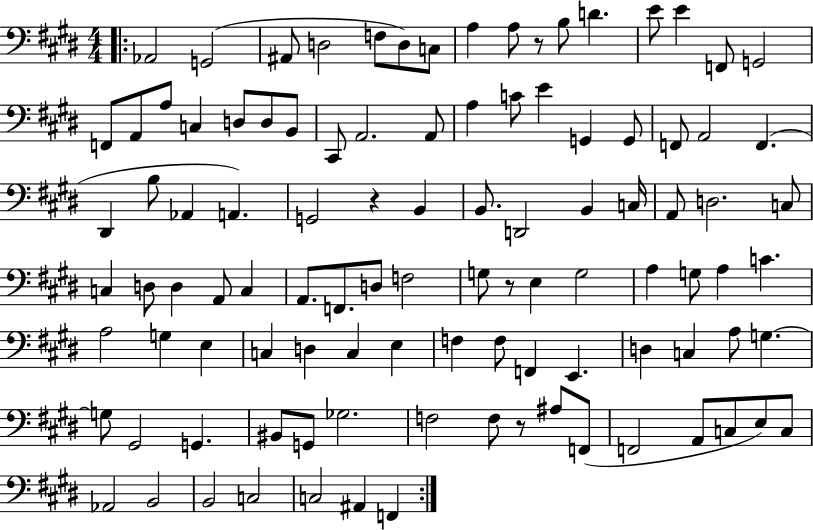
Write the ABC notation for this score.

X:1
T:
M:4/4
L:1/8
K:E clef=bass
|: _A,,4 (=G,,4 | ^A,, =D,4 =F, =D,) =C, | A,2 A, z B, =D3 | E E2 =F,, =G,,4 |
=F,, A,, A, =C,2 =D, =D, B,, | C,, A,,6 A,, | A,2 =C E2 =G,,2 =G,, | =F,, A,,4 (=F,,3 |
D,,2 B, _A,,2 =A,,3) | =G,,4 z2 B,,2 | B,,3/2 =D,,4 B,,2 =C,/2 | A,, =D,6 =C, |
=C,2 =D, =D,2 A,, =C,2 | A,,3/2 =F,,3/2 =D, =F,4 | =G, z E,2 =G,4 | A,2 =G, A,2 =C3 |
A,4 =G,2 E,2 | =C,2 =D,2 =C,2 E,2 | =F,2 =F, =F,,2 E,,3 | =D,2 =C,2 A, =G,3- |
=G, ^G,,4 =G,,3 | ^B,, =G,, _G,6 | =F,4 =F, z ^A, (=F,, | =F,,4 A,, =C, E,) =C, |
_A,,4 B,,4 | B,,4 =C,4 | =C,4 ^A,,2 =F,,2 :|